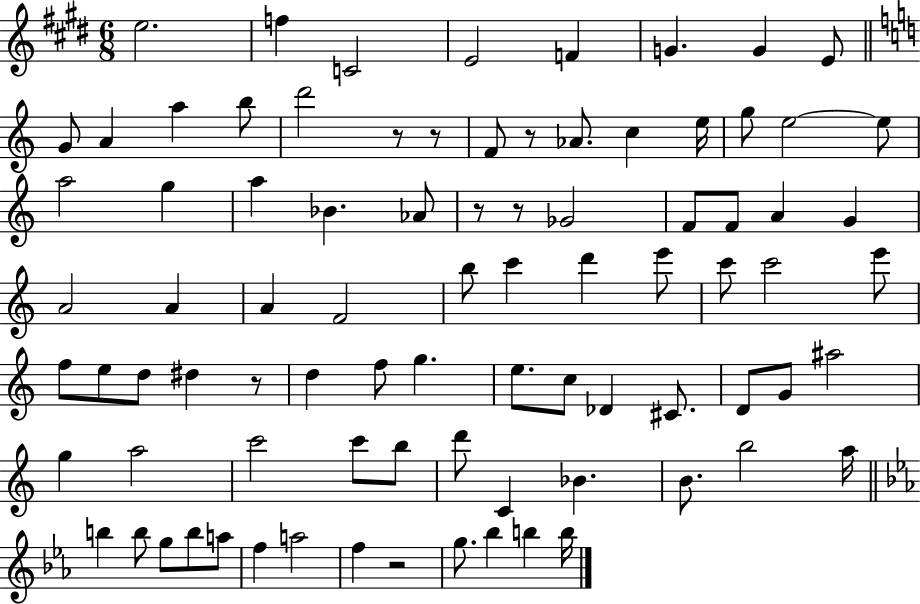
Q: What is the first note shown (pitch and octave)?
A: E5